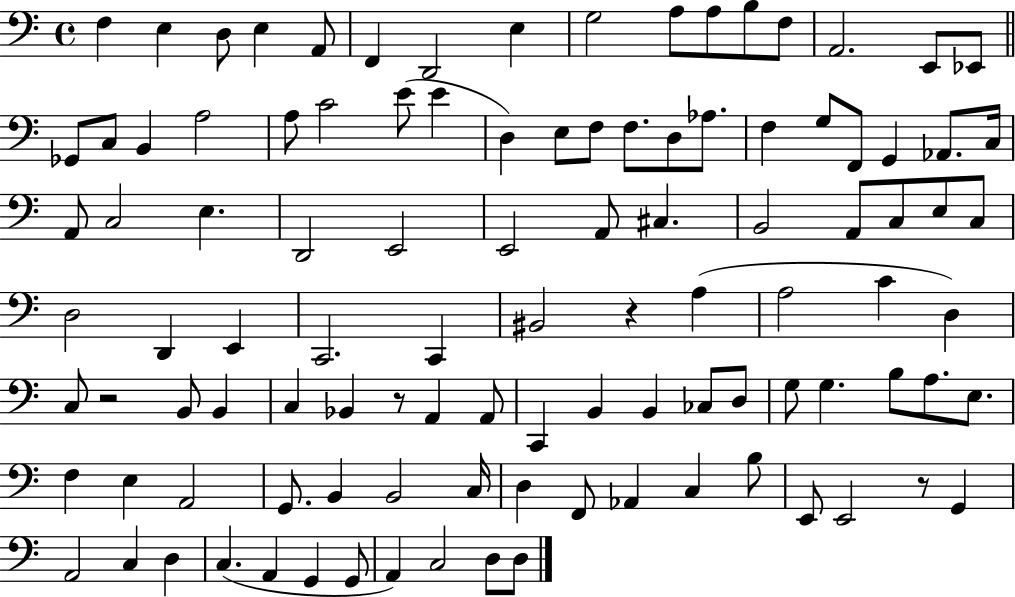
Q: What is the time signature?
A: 4/4